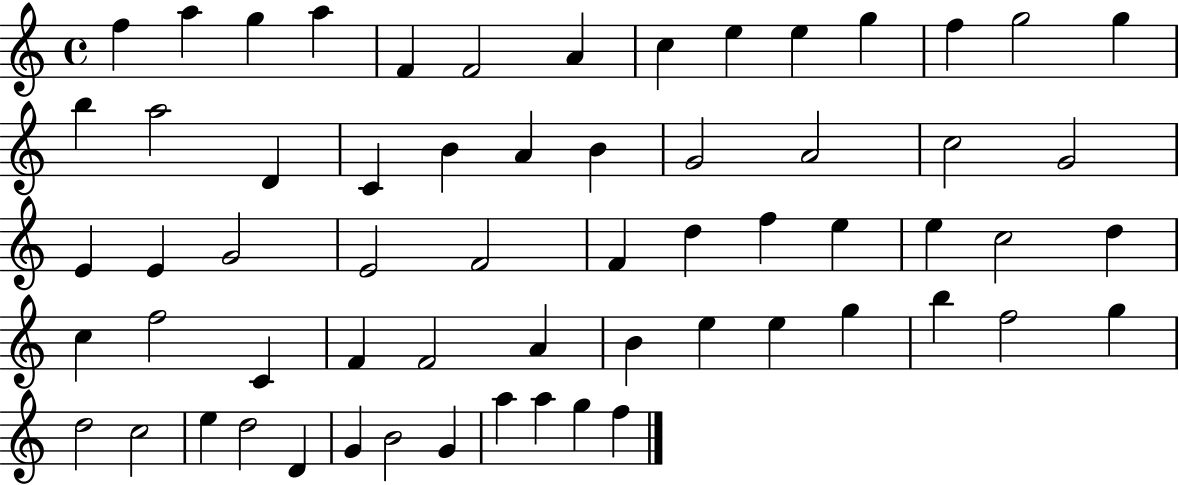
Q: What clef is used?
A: treble